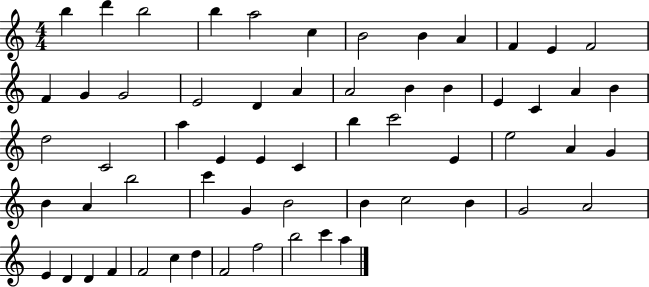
{
  \clef treble
  \numericTimeSignature
  \time 4/4
  \key c \major
  b''4 d'''4 b''2 | b''4 a''2 c''4 | b'2 b'4 a'4 | f'4 e'4 f'2 | \break f'4 g'4 g'2 | e'2 d'4 a'4 | a'2 b'4 b'4 | e'4 c'4 a'4 b'4 | \break d''2 c'2 | a''4 e'4 e'4 c'4 | b''4 c'''2 e'4 | e''2 a'4 g'4 | \break b'4 a'4 b''2 | c'''4 g'4 b'2 | b'4 c''2 b'4 | g'2 a'2 | \break e'4 d'4 d'4 f'4 | f'2 c''4 d''4 | f'2 f''2 | b''2 c'''4 a''4 | \break \bar "|."
}